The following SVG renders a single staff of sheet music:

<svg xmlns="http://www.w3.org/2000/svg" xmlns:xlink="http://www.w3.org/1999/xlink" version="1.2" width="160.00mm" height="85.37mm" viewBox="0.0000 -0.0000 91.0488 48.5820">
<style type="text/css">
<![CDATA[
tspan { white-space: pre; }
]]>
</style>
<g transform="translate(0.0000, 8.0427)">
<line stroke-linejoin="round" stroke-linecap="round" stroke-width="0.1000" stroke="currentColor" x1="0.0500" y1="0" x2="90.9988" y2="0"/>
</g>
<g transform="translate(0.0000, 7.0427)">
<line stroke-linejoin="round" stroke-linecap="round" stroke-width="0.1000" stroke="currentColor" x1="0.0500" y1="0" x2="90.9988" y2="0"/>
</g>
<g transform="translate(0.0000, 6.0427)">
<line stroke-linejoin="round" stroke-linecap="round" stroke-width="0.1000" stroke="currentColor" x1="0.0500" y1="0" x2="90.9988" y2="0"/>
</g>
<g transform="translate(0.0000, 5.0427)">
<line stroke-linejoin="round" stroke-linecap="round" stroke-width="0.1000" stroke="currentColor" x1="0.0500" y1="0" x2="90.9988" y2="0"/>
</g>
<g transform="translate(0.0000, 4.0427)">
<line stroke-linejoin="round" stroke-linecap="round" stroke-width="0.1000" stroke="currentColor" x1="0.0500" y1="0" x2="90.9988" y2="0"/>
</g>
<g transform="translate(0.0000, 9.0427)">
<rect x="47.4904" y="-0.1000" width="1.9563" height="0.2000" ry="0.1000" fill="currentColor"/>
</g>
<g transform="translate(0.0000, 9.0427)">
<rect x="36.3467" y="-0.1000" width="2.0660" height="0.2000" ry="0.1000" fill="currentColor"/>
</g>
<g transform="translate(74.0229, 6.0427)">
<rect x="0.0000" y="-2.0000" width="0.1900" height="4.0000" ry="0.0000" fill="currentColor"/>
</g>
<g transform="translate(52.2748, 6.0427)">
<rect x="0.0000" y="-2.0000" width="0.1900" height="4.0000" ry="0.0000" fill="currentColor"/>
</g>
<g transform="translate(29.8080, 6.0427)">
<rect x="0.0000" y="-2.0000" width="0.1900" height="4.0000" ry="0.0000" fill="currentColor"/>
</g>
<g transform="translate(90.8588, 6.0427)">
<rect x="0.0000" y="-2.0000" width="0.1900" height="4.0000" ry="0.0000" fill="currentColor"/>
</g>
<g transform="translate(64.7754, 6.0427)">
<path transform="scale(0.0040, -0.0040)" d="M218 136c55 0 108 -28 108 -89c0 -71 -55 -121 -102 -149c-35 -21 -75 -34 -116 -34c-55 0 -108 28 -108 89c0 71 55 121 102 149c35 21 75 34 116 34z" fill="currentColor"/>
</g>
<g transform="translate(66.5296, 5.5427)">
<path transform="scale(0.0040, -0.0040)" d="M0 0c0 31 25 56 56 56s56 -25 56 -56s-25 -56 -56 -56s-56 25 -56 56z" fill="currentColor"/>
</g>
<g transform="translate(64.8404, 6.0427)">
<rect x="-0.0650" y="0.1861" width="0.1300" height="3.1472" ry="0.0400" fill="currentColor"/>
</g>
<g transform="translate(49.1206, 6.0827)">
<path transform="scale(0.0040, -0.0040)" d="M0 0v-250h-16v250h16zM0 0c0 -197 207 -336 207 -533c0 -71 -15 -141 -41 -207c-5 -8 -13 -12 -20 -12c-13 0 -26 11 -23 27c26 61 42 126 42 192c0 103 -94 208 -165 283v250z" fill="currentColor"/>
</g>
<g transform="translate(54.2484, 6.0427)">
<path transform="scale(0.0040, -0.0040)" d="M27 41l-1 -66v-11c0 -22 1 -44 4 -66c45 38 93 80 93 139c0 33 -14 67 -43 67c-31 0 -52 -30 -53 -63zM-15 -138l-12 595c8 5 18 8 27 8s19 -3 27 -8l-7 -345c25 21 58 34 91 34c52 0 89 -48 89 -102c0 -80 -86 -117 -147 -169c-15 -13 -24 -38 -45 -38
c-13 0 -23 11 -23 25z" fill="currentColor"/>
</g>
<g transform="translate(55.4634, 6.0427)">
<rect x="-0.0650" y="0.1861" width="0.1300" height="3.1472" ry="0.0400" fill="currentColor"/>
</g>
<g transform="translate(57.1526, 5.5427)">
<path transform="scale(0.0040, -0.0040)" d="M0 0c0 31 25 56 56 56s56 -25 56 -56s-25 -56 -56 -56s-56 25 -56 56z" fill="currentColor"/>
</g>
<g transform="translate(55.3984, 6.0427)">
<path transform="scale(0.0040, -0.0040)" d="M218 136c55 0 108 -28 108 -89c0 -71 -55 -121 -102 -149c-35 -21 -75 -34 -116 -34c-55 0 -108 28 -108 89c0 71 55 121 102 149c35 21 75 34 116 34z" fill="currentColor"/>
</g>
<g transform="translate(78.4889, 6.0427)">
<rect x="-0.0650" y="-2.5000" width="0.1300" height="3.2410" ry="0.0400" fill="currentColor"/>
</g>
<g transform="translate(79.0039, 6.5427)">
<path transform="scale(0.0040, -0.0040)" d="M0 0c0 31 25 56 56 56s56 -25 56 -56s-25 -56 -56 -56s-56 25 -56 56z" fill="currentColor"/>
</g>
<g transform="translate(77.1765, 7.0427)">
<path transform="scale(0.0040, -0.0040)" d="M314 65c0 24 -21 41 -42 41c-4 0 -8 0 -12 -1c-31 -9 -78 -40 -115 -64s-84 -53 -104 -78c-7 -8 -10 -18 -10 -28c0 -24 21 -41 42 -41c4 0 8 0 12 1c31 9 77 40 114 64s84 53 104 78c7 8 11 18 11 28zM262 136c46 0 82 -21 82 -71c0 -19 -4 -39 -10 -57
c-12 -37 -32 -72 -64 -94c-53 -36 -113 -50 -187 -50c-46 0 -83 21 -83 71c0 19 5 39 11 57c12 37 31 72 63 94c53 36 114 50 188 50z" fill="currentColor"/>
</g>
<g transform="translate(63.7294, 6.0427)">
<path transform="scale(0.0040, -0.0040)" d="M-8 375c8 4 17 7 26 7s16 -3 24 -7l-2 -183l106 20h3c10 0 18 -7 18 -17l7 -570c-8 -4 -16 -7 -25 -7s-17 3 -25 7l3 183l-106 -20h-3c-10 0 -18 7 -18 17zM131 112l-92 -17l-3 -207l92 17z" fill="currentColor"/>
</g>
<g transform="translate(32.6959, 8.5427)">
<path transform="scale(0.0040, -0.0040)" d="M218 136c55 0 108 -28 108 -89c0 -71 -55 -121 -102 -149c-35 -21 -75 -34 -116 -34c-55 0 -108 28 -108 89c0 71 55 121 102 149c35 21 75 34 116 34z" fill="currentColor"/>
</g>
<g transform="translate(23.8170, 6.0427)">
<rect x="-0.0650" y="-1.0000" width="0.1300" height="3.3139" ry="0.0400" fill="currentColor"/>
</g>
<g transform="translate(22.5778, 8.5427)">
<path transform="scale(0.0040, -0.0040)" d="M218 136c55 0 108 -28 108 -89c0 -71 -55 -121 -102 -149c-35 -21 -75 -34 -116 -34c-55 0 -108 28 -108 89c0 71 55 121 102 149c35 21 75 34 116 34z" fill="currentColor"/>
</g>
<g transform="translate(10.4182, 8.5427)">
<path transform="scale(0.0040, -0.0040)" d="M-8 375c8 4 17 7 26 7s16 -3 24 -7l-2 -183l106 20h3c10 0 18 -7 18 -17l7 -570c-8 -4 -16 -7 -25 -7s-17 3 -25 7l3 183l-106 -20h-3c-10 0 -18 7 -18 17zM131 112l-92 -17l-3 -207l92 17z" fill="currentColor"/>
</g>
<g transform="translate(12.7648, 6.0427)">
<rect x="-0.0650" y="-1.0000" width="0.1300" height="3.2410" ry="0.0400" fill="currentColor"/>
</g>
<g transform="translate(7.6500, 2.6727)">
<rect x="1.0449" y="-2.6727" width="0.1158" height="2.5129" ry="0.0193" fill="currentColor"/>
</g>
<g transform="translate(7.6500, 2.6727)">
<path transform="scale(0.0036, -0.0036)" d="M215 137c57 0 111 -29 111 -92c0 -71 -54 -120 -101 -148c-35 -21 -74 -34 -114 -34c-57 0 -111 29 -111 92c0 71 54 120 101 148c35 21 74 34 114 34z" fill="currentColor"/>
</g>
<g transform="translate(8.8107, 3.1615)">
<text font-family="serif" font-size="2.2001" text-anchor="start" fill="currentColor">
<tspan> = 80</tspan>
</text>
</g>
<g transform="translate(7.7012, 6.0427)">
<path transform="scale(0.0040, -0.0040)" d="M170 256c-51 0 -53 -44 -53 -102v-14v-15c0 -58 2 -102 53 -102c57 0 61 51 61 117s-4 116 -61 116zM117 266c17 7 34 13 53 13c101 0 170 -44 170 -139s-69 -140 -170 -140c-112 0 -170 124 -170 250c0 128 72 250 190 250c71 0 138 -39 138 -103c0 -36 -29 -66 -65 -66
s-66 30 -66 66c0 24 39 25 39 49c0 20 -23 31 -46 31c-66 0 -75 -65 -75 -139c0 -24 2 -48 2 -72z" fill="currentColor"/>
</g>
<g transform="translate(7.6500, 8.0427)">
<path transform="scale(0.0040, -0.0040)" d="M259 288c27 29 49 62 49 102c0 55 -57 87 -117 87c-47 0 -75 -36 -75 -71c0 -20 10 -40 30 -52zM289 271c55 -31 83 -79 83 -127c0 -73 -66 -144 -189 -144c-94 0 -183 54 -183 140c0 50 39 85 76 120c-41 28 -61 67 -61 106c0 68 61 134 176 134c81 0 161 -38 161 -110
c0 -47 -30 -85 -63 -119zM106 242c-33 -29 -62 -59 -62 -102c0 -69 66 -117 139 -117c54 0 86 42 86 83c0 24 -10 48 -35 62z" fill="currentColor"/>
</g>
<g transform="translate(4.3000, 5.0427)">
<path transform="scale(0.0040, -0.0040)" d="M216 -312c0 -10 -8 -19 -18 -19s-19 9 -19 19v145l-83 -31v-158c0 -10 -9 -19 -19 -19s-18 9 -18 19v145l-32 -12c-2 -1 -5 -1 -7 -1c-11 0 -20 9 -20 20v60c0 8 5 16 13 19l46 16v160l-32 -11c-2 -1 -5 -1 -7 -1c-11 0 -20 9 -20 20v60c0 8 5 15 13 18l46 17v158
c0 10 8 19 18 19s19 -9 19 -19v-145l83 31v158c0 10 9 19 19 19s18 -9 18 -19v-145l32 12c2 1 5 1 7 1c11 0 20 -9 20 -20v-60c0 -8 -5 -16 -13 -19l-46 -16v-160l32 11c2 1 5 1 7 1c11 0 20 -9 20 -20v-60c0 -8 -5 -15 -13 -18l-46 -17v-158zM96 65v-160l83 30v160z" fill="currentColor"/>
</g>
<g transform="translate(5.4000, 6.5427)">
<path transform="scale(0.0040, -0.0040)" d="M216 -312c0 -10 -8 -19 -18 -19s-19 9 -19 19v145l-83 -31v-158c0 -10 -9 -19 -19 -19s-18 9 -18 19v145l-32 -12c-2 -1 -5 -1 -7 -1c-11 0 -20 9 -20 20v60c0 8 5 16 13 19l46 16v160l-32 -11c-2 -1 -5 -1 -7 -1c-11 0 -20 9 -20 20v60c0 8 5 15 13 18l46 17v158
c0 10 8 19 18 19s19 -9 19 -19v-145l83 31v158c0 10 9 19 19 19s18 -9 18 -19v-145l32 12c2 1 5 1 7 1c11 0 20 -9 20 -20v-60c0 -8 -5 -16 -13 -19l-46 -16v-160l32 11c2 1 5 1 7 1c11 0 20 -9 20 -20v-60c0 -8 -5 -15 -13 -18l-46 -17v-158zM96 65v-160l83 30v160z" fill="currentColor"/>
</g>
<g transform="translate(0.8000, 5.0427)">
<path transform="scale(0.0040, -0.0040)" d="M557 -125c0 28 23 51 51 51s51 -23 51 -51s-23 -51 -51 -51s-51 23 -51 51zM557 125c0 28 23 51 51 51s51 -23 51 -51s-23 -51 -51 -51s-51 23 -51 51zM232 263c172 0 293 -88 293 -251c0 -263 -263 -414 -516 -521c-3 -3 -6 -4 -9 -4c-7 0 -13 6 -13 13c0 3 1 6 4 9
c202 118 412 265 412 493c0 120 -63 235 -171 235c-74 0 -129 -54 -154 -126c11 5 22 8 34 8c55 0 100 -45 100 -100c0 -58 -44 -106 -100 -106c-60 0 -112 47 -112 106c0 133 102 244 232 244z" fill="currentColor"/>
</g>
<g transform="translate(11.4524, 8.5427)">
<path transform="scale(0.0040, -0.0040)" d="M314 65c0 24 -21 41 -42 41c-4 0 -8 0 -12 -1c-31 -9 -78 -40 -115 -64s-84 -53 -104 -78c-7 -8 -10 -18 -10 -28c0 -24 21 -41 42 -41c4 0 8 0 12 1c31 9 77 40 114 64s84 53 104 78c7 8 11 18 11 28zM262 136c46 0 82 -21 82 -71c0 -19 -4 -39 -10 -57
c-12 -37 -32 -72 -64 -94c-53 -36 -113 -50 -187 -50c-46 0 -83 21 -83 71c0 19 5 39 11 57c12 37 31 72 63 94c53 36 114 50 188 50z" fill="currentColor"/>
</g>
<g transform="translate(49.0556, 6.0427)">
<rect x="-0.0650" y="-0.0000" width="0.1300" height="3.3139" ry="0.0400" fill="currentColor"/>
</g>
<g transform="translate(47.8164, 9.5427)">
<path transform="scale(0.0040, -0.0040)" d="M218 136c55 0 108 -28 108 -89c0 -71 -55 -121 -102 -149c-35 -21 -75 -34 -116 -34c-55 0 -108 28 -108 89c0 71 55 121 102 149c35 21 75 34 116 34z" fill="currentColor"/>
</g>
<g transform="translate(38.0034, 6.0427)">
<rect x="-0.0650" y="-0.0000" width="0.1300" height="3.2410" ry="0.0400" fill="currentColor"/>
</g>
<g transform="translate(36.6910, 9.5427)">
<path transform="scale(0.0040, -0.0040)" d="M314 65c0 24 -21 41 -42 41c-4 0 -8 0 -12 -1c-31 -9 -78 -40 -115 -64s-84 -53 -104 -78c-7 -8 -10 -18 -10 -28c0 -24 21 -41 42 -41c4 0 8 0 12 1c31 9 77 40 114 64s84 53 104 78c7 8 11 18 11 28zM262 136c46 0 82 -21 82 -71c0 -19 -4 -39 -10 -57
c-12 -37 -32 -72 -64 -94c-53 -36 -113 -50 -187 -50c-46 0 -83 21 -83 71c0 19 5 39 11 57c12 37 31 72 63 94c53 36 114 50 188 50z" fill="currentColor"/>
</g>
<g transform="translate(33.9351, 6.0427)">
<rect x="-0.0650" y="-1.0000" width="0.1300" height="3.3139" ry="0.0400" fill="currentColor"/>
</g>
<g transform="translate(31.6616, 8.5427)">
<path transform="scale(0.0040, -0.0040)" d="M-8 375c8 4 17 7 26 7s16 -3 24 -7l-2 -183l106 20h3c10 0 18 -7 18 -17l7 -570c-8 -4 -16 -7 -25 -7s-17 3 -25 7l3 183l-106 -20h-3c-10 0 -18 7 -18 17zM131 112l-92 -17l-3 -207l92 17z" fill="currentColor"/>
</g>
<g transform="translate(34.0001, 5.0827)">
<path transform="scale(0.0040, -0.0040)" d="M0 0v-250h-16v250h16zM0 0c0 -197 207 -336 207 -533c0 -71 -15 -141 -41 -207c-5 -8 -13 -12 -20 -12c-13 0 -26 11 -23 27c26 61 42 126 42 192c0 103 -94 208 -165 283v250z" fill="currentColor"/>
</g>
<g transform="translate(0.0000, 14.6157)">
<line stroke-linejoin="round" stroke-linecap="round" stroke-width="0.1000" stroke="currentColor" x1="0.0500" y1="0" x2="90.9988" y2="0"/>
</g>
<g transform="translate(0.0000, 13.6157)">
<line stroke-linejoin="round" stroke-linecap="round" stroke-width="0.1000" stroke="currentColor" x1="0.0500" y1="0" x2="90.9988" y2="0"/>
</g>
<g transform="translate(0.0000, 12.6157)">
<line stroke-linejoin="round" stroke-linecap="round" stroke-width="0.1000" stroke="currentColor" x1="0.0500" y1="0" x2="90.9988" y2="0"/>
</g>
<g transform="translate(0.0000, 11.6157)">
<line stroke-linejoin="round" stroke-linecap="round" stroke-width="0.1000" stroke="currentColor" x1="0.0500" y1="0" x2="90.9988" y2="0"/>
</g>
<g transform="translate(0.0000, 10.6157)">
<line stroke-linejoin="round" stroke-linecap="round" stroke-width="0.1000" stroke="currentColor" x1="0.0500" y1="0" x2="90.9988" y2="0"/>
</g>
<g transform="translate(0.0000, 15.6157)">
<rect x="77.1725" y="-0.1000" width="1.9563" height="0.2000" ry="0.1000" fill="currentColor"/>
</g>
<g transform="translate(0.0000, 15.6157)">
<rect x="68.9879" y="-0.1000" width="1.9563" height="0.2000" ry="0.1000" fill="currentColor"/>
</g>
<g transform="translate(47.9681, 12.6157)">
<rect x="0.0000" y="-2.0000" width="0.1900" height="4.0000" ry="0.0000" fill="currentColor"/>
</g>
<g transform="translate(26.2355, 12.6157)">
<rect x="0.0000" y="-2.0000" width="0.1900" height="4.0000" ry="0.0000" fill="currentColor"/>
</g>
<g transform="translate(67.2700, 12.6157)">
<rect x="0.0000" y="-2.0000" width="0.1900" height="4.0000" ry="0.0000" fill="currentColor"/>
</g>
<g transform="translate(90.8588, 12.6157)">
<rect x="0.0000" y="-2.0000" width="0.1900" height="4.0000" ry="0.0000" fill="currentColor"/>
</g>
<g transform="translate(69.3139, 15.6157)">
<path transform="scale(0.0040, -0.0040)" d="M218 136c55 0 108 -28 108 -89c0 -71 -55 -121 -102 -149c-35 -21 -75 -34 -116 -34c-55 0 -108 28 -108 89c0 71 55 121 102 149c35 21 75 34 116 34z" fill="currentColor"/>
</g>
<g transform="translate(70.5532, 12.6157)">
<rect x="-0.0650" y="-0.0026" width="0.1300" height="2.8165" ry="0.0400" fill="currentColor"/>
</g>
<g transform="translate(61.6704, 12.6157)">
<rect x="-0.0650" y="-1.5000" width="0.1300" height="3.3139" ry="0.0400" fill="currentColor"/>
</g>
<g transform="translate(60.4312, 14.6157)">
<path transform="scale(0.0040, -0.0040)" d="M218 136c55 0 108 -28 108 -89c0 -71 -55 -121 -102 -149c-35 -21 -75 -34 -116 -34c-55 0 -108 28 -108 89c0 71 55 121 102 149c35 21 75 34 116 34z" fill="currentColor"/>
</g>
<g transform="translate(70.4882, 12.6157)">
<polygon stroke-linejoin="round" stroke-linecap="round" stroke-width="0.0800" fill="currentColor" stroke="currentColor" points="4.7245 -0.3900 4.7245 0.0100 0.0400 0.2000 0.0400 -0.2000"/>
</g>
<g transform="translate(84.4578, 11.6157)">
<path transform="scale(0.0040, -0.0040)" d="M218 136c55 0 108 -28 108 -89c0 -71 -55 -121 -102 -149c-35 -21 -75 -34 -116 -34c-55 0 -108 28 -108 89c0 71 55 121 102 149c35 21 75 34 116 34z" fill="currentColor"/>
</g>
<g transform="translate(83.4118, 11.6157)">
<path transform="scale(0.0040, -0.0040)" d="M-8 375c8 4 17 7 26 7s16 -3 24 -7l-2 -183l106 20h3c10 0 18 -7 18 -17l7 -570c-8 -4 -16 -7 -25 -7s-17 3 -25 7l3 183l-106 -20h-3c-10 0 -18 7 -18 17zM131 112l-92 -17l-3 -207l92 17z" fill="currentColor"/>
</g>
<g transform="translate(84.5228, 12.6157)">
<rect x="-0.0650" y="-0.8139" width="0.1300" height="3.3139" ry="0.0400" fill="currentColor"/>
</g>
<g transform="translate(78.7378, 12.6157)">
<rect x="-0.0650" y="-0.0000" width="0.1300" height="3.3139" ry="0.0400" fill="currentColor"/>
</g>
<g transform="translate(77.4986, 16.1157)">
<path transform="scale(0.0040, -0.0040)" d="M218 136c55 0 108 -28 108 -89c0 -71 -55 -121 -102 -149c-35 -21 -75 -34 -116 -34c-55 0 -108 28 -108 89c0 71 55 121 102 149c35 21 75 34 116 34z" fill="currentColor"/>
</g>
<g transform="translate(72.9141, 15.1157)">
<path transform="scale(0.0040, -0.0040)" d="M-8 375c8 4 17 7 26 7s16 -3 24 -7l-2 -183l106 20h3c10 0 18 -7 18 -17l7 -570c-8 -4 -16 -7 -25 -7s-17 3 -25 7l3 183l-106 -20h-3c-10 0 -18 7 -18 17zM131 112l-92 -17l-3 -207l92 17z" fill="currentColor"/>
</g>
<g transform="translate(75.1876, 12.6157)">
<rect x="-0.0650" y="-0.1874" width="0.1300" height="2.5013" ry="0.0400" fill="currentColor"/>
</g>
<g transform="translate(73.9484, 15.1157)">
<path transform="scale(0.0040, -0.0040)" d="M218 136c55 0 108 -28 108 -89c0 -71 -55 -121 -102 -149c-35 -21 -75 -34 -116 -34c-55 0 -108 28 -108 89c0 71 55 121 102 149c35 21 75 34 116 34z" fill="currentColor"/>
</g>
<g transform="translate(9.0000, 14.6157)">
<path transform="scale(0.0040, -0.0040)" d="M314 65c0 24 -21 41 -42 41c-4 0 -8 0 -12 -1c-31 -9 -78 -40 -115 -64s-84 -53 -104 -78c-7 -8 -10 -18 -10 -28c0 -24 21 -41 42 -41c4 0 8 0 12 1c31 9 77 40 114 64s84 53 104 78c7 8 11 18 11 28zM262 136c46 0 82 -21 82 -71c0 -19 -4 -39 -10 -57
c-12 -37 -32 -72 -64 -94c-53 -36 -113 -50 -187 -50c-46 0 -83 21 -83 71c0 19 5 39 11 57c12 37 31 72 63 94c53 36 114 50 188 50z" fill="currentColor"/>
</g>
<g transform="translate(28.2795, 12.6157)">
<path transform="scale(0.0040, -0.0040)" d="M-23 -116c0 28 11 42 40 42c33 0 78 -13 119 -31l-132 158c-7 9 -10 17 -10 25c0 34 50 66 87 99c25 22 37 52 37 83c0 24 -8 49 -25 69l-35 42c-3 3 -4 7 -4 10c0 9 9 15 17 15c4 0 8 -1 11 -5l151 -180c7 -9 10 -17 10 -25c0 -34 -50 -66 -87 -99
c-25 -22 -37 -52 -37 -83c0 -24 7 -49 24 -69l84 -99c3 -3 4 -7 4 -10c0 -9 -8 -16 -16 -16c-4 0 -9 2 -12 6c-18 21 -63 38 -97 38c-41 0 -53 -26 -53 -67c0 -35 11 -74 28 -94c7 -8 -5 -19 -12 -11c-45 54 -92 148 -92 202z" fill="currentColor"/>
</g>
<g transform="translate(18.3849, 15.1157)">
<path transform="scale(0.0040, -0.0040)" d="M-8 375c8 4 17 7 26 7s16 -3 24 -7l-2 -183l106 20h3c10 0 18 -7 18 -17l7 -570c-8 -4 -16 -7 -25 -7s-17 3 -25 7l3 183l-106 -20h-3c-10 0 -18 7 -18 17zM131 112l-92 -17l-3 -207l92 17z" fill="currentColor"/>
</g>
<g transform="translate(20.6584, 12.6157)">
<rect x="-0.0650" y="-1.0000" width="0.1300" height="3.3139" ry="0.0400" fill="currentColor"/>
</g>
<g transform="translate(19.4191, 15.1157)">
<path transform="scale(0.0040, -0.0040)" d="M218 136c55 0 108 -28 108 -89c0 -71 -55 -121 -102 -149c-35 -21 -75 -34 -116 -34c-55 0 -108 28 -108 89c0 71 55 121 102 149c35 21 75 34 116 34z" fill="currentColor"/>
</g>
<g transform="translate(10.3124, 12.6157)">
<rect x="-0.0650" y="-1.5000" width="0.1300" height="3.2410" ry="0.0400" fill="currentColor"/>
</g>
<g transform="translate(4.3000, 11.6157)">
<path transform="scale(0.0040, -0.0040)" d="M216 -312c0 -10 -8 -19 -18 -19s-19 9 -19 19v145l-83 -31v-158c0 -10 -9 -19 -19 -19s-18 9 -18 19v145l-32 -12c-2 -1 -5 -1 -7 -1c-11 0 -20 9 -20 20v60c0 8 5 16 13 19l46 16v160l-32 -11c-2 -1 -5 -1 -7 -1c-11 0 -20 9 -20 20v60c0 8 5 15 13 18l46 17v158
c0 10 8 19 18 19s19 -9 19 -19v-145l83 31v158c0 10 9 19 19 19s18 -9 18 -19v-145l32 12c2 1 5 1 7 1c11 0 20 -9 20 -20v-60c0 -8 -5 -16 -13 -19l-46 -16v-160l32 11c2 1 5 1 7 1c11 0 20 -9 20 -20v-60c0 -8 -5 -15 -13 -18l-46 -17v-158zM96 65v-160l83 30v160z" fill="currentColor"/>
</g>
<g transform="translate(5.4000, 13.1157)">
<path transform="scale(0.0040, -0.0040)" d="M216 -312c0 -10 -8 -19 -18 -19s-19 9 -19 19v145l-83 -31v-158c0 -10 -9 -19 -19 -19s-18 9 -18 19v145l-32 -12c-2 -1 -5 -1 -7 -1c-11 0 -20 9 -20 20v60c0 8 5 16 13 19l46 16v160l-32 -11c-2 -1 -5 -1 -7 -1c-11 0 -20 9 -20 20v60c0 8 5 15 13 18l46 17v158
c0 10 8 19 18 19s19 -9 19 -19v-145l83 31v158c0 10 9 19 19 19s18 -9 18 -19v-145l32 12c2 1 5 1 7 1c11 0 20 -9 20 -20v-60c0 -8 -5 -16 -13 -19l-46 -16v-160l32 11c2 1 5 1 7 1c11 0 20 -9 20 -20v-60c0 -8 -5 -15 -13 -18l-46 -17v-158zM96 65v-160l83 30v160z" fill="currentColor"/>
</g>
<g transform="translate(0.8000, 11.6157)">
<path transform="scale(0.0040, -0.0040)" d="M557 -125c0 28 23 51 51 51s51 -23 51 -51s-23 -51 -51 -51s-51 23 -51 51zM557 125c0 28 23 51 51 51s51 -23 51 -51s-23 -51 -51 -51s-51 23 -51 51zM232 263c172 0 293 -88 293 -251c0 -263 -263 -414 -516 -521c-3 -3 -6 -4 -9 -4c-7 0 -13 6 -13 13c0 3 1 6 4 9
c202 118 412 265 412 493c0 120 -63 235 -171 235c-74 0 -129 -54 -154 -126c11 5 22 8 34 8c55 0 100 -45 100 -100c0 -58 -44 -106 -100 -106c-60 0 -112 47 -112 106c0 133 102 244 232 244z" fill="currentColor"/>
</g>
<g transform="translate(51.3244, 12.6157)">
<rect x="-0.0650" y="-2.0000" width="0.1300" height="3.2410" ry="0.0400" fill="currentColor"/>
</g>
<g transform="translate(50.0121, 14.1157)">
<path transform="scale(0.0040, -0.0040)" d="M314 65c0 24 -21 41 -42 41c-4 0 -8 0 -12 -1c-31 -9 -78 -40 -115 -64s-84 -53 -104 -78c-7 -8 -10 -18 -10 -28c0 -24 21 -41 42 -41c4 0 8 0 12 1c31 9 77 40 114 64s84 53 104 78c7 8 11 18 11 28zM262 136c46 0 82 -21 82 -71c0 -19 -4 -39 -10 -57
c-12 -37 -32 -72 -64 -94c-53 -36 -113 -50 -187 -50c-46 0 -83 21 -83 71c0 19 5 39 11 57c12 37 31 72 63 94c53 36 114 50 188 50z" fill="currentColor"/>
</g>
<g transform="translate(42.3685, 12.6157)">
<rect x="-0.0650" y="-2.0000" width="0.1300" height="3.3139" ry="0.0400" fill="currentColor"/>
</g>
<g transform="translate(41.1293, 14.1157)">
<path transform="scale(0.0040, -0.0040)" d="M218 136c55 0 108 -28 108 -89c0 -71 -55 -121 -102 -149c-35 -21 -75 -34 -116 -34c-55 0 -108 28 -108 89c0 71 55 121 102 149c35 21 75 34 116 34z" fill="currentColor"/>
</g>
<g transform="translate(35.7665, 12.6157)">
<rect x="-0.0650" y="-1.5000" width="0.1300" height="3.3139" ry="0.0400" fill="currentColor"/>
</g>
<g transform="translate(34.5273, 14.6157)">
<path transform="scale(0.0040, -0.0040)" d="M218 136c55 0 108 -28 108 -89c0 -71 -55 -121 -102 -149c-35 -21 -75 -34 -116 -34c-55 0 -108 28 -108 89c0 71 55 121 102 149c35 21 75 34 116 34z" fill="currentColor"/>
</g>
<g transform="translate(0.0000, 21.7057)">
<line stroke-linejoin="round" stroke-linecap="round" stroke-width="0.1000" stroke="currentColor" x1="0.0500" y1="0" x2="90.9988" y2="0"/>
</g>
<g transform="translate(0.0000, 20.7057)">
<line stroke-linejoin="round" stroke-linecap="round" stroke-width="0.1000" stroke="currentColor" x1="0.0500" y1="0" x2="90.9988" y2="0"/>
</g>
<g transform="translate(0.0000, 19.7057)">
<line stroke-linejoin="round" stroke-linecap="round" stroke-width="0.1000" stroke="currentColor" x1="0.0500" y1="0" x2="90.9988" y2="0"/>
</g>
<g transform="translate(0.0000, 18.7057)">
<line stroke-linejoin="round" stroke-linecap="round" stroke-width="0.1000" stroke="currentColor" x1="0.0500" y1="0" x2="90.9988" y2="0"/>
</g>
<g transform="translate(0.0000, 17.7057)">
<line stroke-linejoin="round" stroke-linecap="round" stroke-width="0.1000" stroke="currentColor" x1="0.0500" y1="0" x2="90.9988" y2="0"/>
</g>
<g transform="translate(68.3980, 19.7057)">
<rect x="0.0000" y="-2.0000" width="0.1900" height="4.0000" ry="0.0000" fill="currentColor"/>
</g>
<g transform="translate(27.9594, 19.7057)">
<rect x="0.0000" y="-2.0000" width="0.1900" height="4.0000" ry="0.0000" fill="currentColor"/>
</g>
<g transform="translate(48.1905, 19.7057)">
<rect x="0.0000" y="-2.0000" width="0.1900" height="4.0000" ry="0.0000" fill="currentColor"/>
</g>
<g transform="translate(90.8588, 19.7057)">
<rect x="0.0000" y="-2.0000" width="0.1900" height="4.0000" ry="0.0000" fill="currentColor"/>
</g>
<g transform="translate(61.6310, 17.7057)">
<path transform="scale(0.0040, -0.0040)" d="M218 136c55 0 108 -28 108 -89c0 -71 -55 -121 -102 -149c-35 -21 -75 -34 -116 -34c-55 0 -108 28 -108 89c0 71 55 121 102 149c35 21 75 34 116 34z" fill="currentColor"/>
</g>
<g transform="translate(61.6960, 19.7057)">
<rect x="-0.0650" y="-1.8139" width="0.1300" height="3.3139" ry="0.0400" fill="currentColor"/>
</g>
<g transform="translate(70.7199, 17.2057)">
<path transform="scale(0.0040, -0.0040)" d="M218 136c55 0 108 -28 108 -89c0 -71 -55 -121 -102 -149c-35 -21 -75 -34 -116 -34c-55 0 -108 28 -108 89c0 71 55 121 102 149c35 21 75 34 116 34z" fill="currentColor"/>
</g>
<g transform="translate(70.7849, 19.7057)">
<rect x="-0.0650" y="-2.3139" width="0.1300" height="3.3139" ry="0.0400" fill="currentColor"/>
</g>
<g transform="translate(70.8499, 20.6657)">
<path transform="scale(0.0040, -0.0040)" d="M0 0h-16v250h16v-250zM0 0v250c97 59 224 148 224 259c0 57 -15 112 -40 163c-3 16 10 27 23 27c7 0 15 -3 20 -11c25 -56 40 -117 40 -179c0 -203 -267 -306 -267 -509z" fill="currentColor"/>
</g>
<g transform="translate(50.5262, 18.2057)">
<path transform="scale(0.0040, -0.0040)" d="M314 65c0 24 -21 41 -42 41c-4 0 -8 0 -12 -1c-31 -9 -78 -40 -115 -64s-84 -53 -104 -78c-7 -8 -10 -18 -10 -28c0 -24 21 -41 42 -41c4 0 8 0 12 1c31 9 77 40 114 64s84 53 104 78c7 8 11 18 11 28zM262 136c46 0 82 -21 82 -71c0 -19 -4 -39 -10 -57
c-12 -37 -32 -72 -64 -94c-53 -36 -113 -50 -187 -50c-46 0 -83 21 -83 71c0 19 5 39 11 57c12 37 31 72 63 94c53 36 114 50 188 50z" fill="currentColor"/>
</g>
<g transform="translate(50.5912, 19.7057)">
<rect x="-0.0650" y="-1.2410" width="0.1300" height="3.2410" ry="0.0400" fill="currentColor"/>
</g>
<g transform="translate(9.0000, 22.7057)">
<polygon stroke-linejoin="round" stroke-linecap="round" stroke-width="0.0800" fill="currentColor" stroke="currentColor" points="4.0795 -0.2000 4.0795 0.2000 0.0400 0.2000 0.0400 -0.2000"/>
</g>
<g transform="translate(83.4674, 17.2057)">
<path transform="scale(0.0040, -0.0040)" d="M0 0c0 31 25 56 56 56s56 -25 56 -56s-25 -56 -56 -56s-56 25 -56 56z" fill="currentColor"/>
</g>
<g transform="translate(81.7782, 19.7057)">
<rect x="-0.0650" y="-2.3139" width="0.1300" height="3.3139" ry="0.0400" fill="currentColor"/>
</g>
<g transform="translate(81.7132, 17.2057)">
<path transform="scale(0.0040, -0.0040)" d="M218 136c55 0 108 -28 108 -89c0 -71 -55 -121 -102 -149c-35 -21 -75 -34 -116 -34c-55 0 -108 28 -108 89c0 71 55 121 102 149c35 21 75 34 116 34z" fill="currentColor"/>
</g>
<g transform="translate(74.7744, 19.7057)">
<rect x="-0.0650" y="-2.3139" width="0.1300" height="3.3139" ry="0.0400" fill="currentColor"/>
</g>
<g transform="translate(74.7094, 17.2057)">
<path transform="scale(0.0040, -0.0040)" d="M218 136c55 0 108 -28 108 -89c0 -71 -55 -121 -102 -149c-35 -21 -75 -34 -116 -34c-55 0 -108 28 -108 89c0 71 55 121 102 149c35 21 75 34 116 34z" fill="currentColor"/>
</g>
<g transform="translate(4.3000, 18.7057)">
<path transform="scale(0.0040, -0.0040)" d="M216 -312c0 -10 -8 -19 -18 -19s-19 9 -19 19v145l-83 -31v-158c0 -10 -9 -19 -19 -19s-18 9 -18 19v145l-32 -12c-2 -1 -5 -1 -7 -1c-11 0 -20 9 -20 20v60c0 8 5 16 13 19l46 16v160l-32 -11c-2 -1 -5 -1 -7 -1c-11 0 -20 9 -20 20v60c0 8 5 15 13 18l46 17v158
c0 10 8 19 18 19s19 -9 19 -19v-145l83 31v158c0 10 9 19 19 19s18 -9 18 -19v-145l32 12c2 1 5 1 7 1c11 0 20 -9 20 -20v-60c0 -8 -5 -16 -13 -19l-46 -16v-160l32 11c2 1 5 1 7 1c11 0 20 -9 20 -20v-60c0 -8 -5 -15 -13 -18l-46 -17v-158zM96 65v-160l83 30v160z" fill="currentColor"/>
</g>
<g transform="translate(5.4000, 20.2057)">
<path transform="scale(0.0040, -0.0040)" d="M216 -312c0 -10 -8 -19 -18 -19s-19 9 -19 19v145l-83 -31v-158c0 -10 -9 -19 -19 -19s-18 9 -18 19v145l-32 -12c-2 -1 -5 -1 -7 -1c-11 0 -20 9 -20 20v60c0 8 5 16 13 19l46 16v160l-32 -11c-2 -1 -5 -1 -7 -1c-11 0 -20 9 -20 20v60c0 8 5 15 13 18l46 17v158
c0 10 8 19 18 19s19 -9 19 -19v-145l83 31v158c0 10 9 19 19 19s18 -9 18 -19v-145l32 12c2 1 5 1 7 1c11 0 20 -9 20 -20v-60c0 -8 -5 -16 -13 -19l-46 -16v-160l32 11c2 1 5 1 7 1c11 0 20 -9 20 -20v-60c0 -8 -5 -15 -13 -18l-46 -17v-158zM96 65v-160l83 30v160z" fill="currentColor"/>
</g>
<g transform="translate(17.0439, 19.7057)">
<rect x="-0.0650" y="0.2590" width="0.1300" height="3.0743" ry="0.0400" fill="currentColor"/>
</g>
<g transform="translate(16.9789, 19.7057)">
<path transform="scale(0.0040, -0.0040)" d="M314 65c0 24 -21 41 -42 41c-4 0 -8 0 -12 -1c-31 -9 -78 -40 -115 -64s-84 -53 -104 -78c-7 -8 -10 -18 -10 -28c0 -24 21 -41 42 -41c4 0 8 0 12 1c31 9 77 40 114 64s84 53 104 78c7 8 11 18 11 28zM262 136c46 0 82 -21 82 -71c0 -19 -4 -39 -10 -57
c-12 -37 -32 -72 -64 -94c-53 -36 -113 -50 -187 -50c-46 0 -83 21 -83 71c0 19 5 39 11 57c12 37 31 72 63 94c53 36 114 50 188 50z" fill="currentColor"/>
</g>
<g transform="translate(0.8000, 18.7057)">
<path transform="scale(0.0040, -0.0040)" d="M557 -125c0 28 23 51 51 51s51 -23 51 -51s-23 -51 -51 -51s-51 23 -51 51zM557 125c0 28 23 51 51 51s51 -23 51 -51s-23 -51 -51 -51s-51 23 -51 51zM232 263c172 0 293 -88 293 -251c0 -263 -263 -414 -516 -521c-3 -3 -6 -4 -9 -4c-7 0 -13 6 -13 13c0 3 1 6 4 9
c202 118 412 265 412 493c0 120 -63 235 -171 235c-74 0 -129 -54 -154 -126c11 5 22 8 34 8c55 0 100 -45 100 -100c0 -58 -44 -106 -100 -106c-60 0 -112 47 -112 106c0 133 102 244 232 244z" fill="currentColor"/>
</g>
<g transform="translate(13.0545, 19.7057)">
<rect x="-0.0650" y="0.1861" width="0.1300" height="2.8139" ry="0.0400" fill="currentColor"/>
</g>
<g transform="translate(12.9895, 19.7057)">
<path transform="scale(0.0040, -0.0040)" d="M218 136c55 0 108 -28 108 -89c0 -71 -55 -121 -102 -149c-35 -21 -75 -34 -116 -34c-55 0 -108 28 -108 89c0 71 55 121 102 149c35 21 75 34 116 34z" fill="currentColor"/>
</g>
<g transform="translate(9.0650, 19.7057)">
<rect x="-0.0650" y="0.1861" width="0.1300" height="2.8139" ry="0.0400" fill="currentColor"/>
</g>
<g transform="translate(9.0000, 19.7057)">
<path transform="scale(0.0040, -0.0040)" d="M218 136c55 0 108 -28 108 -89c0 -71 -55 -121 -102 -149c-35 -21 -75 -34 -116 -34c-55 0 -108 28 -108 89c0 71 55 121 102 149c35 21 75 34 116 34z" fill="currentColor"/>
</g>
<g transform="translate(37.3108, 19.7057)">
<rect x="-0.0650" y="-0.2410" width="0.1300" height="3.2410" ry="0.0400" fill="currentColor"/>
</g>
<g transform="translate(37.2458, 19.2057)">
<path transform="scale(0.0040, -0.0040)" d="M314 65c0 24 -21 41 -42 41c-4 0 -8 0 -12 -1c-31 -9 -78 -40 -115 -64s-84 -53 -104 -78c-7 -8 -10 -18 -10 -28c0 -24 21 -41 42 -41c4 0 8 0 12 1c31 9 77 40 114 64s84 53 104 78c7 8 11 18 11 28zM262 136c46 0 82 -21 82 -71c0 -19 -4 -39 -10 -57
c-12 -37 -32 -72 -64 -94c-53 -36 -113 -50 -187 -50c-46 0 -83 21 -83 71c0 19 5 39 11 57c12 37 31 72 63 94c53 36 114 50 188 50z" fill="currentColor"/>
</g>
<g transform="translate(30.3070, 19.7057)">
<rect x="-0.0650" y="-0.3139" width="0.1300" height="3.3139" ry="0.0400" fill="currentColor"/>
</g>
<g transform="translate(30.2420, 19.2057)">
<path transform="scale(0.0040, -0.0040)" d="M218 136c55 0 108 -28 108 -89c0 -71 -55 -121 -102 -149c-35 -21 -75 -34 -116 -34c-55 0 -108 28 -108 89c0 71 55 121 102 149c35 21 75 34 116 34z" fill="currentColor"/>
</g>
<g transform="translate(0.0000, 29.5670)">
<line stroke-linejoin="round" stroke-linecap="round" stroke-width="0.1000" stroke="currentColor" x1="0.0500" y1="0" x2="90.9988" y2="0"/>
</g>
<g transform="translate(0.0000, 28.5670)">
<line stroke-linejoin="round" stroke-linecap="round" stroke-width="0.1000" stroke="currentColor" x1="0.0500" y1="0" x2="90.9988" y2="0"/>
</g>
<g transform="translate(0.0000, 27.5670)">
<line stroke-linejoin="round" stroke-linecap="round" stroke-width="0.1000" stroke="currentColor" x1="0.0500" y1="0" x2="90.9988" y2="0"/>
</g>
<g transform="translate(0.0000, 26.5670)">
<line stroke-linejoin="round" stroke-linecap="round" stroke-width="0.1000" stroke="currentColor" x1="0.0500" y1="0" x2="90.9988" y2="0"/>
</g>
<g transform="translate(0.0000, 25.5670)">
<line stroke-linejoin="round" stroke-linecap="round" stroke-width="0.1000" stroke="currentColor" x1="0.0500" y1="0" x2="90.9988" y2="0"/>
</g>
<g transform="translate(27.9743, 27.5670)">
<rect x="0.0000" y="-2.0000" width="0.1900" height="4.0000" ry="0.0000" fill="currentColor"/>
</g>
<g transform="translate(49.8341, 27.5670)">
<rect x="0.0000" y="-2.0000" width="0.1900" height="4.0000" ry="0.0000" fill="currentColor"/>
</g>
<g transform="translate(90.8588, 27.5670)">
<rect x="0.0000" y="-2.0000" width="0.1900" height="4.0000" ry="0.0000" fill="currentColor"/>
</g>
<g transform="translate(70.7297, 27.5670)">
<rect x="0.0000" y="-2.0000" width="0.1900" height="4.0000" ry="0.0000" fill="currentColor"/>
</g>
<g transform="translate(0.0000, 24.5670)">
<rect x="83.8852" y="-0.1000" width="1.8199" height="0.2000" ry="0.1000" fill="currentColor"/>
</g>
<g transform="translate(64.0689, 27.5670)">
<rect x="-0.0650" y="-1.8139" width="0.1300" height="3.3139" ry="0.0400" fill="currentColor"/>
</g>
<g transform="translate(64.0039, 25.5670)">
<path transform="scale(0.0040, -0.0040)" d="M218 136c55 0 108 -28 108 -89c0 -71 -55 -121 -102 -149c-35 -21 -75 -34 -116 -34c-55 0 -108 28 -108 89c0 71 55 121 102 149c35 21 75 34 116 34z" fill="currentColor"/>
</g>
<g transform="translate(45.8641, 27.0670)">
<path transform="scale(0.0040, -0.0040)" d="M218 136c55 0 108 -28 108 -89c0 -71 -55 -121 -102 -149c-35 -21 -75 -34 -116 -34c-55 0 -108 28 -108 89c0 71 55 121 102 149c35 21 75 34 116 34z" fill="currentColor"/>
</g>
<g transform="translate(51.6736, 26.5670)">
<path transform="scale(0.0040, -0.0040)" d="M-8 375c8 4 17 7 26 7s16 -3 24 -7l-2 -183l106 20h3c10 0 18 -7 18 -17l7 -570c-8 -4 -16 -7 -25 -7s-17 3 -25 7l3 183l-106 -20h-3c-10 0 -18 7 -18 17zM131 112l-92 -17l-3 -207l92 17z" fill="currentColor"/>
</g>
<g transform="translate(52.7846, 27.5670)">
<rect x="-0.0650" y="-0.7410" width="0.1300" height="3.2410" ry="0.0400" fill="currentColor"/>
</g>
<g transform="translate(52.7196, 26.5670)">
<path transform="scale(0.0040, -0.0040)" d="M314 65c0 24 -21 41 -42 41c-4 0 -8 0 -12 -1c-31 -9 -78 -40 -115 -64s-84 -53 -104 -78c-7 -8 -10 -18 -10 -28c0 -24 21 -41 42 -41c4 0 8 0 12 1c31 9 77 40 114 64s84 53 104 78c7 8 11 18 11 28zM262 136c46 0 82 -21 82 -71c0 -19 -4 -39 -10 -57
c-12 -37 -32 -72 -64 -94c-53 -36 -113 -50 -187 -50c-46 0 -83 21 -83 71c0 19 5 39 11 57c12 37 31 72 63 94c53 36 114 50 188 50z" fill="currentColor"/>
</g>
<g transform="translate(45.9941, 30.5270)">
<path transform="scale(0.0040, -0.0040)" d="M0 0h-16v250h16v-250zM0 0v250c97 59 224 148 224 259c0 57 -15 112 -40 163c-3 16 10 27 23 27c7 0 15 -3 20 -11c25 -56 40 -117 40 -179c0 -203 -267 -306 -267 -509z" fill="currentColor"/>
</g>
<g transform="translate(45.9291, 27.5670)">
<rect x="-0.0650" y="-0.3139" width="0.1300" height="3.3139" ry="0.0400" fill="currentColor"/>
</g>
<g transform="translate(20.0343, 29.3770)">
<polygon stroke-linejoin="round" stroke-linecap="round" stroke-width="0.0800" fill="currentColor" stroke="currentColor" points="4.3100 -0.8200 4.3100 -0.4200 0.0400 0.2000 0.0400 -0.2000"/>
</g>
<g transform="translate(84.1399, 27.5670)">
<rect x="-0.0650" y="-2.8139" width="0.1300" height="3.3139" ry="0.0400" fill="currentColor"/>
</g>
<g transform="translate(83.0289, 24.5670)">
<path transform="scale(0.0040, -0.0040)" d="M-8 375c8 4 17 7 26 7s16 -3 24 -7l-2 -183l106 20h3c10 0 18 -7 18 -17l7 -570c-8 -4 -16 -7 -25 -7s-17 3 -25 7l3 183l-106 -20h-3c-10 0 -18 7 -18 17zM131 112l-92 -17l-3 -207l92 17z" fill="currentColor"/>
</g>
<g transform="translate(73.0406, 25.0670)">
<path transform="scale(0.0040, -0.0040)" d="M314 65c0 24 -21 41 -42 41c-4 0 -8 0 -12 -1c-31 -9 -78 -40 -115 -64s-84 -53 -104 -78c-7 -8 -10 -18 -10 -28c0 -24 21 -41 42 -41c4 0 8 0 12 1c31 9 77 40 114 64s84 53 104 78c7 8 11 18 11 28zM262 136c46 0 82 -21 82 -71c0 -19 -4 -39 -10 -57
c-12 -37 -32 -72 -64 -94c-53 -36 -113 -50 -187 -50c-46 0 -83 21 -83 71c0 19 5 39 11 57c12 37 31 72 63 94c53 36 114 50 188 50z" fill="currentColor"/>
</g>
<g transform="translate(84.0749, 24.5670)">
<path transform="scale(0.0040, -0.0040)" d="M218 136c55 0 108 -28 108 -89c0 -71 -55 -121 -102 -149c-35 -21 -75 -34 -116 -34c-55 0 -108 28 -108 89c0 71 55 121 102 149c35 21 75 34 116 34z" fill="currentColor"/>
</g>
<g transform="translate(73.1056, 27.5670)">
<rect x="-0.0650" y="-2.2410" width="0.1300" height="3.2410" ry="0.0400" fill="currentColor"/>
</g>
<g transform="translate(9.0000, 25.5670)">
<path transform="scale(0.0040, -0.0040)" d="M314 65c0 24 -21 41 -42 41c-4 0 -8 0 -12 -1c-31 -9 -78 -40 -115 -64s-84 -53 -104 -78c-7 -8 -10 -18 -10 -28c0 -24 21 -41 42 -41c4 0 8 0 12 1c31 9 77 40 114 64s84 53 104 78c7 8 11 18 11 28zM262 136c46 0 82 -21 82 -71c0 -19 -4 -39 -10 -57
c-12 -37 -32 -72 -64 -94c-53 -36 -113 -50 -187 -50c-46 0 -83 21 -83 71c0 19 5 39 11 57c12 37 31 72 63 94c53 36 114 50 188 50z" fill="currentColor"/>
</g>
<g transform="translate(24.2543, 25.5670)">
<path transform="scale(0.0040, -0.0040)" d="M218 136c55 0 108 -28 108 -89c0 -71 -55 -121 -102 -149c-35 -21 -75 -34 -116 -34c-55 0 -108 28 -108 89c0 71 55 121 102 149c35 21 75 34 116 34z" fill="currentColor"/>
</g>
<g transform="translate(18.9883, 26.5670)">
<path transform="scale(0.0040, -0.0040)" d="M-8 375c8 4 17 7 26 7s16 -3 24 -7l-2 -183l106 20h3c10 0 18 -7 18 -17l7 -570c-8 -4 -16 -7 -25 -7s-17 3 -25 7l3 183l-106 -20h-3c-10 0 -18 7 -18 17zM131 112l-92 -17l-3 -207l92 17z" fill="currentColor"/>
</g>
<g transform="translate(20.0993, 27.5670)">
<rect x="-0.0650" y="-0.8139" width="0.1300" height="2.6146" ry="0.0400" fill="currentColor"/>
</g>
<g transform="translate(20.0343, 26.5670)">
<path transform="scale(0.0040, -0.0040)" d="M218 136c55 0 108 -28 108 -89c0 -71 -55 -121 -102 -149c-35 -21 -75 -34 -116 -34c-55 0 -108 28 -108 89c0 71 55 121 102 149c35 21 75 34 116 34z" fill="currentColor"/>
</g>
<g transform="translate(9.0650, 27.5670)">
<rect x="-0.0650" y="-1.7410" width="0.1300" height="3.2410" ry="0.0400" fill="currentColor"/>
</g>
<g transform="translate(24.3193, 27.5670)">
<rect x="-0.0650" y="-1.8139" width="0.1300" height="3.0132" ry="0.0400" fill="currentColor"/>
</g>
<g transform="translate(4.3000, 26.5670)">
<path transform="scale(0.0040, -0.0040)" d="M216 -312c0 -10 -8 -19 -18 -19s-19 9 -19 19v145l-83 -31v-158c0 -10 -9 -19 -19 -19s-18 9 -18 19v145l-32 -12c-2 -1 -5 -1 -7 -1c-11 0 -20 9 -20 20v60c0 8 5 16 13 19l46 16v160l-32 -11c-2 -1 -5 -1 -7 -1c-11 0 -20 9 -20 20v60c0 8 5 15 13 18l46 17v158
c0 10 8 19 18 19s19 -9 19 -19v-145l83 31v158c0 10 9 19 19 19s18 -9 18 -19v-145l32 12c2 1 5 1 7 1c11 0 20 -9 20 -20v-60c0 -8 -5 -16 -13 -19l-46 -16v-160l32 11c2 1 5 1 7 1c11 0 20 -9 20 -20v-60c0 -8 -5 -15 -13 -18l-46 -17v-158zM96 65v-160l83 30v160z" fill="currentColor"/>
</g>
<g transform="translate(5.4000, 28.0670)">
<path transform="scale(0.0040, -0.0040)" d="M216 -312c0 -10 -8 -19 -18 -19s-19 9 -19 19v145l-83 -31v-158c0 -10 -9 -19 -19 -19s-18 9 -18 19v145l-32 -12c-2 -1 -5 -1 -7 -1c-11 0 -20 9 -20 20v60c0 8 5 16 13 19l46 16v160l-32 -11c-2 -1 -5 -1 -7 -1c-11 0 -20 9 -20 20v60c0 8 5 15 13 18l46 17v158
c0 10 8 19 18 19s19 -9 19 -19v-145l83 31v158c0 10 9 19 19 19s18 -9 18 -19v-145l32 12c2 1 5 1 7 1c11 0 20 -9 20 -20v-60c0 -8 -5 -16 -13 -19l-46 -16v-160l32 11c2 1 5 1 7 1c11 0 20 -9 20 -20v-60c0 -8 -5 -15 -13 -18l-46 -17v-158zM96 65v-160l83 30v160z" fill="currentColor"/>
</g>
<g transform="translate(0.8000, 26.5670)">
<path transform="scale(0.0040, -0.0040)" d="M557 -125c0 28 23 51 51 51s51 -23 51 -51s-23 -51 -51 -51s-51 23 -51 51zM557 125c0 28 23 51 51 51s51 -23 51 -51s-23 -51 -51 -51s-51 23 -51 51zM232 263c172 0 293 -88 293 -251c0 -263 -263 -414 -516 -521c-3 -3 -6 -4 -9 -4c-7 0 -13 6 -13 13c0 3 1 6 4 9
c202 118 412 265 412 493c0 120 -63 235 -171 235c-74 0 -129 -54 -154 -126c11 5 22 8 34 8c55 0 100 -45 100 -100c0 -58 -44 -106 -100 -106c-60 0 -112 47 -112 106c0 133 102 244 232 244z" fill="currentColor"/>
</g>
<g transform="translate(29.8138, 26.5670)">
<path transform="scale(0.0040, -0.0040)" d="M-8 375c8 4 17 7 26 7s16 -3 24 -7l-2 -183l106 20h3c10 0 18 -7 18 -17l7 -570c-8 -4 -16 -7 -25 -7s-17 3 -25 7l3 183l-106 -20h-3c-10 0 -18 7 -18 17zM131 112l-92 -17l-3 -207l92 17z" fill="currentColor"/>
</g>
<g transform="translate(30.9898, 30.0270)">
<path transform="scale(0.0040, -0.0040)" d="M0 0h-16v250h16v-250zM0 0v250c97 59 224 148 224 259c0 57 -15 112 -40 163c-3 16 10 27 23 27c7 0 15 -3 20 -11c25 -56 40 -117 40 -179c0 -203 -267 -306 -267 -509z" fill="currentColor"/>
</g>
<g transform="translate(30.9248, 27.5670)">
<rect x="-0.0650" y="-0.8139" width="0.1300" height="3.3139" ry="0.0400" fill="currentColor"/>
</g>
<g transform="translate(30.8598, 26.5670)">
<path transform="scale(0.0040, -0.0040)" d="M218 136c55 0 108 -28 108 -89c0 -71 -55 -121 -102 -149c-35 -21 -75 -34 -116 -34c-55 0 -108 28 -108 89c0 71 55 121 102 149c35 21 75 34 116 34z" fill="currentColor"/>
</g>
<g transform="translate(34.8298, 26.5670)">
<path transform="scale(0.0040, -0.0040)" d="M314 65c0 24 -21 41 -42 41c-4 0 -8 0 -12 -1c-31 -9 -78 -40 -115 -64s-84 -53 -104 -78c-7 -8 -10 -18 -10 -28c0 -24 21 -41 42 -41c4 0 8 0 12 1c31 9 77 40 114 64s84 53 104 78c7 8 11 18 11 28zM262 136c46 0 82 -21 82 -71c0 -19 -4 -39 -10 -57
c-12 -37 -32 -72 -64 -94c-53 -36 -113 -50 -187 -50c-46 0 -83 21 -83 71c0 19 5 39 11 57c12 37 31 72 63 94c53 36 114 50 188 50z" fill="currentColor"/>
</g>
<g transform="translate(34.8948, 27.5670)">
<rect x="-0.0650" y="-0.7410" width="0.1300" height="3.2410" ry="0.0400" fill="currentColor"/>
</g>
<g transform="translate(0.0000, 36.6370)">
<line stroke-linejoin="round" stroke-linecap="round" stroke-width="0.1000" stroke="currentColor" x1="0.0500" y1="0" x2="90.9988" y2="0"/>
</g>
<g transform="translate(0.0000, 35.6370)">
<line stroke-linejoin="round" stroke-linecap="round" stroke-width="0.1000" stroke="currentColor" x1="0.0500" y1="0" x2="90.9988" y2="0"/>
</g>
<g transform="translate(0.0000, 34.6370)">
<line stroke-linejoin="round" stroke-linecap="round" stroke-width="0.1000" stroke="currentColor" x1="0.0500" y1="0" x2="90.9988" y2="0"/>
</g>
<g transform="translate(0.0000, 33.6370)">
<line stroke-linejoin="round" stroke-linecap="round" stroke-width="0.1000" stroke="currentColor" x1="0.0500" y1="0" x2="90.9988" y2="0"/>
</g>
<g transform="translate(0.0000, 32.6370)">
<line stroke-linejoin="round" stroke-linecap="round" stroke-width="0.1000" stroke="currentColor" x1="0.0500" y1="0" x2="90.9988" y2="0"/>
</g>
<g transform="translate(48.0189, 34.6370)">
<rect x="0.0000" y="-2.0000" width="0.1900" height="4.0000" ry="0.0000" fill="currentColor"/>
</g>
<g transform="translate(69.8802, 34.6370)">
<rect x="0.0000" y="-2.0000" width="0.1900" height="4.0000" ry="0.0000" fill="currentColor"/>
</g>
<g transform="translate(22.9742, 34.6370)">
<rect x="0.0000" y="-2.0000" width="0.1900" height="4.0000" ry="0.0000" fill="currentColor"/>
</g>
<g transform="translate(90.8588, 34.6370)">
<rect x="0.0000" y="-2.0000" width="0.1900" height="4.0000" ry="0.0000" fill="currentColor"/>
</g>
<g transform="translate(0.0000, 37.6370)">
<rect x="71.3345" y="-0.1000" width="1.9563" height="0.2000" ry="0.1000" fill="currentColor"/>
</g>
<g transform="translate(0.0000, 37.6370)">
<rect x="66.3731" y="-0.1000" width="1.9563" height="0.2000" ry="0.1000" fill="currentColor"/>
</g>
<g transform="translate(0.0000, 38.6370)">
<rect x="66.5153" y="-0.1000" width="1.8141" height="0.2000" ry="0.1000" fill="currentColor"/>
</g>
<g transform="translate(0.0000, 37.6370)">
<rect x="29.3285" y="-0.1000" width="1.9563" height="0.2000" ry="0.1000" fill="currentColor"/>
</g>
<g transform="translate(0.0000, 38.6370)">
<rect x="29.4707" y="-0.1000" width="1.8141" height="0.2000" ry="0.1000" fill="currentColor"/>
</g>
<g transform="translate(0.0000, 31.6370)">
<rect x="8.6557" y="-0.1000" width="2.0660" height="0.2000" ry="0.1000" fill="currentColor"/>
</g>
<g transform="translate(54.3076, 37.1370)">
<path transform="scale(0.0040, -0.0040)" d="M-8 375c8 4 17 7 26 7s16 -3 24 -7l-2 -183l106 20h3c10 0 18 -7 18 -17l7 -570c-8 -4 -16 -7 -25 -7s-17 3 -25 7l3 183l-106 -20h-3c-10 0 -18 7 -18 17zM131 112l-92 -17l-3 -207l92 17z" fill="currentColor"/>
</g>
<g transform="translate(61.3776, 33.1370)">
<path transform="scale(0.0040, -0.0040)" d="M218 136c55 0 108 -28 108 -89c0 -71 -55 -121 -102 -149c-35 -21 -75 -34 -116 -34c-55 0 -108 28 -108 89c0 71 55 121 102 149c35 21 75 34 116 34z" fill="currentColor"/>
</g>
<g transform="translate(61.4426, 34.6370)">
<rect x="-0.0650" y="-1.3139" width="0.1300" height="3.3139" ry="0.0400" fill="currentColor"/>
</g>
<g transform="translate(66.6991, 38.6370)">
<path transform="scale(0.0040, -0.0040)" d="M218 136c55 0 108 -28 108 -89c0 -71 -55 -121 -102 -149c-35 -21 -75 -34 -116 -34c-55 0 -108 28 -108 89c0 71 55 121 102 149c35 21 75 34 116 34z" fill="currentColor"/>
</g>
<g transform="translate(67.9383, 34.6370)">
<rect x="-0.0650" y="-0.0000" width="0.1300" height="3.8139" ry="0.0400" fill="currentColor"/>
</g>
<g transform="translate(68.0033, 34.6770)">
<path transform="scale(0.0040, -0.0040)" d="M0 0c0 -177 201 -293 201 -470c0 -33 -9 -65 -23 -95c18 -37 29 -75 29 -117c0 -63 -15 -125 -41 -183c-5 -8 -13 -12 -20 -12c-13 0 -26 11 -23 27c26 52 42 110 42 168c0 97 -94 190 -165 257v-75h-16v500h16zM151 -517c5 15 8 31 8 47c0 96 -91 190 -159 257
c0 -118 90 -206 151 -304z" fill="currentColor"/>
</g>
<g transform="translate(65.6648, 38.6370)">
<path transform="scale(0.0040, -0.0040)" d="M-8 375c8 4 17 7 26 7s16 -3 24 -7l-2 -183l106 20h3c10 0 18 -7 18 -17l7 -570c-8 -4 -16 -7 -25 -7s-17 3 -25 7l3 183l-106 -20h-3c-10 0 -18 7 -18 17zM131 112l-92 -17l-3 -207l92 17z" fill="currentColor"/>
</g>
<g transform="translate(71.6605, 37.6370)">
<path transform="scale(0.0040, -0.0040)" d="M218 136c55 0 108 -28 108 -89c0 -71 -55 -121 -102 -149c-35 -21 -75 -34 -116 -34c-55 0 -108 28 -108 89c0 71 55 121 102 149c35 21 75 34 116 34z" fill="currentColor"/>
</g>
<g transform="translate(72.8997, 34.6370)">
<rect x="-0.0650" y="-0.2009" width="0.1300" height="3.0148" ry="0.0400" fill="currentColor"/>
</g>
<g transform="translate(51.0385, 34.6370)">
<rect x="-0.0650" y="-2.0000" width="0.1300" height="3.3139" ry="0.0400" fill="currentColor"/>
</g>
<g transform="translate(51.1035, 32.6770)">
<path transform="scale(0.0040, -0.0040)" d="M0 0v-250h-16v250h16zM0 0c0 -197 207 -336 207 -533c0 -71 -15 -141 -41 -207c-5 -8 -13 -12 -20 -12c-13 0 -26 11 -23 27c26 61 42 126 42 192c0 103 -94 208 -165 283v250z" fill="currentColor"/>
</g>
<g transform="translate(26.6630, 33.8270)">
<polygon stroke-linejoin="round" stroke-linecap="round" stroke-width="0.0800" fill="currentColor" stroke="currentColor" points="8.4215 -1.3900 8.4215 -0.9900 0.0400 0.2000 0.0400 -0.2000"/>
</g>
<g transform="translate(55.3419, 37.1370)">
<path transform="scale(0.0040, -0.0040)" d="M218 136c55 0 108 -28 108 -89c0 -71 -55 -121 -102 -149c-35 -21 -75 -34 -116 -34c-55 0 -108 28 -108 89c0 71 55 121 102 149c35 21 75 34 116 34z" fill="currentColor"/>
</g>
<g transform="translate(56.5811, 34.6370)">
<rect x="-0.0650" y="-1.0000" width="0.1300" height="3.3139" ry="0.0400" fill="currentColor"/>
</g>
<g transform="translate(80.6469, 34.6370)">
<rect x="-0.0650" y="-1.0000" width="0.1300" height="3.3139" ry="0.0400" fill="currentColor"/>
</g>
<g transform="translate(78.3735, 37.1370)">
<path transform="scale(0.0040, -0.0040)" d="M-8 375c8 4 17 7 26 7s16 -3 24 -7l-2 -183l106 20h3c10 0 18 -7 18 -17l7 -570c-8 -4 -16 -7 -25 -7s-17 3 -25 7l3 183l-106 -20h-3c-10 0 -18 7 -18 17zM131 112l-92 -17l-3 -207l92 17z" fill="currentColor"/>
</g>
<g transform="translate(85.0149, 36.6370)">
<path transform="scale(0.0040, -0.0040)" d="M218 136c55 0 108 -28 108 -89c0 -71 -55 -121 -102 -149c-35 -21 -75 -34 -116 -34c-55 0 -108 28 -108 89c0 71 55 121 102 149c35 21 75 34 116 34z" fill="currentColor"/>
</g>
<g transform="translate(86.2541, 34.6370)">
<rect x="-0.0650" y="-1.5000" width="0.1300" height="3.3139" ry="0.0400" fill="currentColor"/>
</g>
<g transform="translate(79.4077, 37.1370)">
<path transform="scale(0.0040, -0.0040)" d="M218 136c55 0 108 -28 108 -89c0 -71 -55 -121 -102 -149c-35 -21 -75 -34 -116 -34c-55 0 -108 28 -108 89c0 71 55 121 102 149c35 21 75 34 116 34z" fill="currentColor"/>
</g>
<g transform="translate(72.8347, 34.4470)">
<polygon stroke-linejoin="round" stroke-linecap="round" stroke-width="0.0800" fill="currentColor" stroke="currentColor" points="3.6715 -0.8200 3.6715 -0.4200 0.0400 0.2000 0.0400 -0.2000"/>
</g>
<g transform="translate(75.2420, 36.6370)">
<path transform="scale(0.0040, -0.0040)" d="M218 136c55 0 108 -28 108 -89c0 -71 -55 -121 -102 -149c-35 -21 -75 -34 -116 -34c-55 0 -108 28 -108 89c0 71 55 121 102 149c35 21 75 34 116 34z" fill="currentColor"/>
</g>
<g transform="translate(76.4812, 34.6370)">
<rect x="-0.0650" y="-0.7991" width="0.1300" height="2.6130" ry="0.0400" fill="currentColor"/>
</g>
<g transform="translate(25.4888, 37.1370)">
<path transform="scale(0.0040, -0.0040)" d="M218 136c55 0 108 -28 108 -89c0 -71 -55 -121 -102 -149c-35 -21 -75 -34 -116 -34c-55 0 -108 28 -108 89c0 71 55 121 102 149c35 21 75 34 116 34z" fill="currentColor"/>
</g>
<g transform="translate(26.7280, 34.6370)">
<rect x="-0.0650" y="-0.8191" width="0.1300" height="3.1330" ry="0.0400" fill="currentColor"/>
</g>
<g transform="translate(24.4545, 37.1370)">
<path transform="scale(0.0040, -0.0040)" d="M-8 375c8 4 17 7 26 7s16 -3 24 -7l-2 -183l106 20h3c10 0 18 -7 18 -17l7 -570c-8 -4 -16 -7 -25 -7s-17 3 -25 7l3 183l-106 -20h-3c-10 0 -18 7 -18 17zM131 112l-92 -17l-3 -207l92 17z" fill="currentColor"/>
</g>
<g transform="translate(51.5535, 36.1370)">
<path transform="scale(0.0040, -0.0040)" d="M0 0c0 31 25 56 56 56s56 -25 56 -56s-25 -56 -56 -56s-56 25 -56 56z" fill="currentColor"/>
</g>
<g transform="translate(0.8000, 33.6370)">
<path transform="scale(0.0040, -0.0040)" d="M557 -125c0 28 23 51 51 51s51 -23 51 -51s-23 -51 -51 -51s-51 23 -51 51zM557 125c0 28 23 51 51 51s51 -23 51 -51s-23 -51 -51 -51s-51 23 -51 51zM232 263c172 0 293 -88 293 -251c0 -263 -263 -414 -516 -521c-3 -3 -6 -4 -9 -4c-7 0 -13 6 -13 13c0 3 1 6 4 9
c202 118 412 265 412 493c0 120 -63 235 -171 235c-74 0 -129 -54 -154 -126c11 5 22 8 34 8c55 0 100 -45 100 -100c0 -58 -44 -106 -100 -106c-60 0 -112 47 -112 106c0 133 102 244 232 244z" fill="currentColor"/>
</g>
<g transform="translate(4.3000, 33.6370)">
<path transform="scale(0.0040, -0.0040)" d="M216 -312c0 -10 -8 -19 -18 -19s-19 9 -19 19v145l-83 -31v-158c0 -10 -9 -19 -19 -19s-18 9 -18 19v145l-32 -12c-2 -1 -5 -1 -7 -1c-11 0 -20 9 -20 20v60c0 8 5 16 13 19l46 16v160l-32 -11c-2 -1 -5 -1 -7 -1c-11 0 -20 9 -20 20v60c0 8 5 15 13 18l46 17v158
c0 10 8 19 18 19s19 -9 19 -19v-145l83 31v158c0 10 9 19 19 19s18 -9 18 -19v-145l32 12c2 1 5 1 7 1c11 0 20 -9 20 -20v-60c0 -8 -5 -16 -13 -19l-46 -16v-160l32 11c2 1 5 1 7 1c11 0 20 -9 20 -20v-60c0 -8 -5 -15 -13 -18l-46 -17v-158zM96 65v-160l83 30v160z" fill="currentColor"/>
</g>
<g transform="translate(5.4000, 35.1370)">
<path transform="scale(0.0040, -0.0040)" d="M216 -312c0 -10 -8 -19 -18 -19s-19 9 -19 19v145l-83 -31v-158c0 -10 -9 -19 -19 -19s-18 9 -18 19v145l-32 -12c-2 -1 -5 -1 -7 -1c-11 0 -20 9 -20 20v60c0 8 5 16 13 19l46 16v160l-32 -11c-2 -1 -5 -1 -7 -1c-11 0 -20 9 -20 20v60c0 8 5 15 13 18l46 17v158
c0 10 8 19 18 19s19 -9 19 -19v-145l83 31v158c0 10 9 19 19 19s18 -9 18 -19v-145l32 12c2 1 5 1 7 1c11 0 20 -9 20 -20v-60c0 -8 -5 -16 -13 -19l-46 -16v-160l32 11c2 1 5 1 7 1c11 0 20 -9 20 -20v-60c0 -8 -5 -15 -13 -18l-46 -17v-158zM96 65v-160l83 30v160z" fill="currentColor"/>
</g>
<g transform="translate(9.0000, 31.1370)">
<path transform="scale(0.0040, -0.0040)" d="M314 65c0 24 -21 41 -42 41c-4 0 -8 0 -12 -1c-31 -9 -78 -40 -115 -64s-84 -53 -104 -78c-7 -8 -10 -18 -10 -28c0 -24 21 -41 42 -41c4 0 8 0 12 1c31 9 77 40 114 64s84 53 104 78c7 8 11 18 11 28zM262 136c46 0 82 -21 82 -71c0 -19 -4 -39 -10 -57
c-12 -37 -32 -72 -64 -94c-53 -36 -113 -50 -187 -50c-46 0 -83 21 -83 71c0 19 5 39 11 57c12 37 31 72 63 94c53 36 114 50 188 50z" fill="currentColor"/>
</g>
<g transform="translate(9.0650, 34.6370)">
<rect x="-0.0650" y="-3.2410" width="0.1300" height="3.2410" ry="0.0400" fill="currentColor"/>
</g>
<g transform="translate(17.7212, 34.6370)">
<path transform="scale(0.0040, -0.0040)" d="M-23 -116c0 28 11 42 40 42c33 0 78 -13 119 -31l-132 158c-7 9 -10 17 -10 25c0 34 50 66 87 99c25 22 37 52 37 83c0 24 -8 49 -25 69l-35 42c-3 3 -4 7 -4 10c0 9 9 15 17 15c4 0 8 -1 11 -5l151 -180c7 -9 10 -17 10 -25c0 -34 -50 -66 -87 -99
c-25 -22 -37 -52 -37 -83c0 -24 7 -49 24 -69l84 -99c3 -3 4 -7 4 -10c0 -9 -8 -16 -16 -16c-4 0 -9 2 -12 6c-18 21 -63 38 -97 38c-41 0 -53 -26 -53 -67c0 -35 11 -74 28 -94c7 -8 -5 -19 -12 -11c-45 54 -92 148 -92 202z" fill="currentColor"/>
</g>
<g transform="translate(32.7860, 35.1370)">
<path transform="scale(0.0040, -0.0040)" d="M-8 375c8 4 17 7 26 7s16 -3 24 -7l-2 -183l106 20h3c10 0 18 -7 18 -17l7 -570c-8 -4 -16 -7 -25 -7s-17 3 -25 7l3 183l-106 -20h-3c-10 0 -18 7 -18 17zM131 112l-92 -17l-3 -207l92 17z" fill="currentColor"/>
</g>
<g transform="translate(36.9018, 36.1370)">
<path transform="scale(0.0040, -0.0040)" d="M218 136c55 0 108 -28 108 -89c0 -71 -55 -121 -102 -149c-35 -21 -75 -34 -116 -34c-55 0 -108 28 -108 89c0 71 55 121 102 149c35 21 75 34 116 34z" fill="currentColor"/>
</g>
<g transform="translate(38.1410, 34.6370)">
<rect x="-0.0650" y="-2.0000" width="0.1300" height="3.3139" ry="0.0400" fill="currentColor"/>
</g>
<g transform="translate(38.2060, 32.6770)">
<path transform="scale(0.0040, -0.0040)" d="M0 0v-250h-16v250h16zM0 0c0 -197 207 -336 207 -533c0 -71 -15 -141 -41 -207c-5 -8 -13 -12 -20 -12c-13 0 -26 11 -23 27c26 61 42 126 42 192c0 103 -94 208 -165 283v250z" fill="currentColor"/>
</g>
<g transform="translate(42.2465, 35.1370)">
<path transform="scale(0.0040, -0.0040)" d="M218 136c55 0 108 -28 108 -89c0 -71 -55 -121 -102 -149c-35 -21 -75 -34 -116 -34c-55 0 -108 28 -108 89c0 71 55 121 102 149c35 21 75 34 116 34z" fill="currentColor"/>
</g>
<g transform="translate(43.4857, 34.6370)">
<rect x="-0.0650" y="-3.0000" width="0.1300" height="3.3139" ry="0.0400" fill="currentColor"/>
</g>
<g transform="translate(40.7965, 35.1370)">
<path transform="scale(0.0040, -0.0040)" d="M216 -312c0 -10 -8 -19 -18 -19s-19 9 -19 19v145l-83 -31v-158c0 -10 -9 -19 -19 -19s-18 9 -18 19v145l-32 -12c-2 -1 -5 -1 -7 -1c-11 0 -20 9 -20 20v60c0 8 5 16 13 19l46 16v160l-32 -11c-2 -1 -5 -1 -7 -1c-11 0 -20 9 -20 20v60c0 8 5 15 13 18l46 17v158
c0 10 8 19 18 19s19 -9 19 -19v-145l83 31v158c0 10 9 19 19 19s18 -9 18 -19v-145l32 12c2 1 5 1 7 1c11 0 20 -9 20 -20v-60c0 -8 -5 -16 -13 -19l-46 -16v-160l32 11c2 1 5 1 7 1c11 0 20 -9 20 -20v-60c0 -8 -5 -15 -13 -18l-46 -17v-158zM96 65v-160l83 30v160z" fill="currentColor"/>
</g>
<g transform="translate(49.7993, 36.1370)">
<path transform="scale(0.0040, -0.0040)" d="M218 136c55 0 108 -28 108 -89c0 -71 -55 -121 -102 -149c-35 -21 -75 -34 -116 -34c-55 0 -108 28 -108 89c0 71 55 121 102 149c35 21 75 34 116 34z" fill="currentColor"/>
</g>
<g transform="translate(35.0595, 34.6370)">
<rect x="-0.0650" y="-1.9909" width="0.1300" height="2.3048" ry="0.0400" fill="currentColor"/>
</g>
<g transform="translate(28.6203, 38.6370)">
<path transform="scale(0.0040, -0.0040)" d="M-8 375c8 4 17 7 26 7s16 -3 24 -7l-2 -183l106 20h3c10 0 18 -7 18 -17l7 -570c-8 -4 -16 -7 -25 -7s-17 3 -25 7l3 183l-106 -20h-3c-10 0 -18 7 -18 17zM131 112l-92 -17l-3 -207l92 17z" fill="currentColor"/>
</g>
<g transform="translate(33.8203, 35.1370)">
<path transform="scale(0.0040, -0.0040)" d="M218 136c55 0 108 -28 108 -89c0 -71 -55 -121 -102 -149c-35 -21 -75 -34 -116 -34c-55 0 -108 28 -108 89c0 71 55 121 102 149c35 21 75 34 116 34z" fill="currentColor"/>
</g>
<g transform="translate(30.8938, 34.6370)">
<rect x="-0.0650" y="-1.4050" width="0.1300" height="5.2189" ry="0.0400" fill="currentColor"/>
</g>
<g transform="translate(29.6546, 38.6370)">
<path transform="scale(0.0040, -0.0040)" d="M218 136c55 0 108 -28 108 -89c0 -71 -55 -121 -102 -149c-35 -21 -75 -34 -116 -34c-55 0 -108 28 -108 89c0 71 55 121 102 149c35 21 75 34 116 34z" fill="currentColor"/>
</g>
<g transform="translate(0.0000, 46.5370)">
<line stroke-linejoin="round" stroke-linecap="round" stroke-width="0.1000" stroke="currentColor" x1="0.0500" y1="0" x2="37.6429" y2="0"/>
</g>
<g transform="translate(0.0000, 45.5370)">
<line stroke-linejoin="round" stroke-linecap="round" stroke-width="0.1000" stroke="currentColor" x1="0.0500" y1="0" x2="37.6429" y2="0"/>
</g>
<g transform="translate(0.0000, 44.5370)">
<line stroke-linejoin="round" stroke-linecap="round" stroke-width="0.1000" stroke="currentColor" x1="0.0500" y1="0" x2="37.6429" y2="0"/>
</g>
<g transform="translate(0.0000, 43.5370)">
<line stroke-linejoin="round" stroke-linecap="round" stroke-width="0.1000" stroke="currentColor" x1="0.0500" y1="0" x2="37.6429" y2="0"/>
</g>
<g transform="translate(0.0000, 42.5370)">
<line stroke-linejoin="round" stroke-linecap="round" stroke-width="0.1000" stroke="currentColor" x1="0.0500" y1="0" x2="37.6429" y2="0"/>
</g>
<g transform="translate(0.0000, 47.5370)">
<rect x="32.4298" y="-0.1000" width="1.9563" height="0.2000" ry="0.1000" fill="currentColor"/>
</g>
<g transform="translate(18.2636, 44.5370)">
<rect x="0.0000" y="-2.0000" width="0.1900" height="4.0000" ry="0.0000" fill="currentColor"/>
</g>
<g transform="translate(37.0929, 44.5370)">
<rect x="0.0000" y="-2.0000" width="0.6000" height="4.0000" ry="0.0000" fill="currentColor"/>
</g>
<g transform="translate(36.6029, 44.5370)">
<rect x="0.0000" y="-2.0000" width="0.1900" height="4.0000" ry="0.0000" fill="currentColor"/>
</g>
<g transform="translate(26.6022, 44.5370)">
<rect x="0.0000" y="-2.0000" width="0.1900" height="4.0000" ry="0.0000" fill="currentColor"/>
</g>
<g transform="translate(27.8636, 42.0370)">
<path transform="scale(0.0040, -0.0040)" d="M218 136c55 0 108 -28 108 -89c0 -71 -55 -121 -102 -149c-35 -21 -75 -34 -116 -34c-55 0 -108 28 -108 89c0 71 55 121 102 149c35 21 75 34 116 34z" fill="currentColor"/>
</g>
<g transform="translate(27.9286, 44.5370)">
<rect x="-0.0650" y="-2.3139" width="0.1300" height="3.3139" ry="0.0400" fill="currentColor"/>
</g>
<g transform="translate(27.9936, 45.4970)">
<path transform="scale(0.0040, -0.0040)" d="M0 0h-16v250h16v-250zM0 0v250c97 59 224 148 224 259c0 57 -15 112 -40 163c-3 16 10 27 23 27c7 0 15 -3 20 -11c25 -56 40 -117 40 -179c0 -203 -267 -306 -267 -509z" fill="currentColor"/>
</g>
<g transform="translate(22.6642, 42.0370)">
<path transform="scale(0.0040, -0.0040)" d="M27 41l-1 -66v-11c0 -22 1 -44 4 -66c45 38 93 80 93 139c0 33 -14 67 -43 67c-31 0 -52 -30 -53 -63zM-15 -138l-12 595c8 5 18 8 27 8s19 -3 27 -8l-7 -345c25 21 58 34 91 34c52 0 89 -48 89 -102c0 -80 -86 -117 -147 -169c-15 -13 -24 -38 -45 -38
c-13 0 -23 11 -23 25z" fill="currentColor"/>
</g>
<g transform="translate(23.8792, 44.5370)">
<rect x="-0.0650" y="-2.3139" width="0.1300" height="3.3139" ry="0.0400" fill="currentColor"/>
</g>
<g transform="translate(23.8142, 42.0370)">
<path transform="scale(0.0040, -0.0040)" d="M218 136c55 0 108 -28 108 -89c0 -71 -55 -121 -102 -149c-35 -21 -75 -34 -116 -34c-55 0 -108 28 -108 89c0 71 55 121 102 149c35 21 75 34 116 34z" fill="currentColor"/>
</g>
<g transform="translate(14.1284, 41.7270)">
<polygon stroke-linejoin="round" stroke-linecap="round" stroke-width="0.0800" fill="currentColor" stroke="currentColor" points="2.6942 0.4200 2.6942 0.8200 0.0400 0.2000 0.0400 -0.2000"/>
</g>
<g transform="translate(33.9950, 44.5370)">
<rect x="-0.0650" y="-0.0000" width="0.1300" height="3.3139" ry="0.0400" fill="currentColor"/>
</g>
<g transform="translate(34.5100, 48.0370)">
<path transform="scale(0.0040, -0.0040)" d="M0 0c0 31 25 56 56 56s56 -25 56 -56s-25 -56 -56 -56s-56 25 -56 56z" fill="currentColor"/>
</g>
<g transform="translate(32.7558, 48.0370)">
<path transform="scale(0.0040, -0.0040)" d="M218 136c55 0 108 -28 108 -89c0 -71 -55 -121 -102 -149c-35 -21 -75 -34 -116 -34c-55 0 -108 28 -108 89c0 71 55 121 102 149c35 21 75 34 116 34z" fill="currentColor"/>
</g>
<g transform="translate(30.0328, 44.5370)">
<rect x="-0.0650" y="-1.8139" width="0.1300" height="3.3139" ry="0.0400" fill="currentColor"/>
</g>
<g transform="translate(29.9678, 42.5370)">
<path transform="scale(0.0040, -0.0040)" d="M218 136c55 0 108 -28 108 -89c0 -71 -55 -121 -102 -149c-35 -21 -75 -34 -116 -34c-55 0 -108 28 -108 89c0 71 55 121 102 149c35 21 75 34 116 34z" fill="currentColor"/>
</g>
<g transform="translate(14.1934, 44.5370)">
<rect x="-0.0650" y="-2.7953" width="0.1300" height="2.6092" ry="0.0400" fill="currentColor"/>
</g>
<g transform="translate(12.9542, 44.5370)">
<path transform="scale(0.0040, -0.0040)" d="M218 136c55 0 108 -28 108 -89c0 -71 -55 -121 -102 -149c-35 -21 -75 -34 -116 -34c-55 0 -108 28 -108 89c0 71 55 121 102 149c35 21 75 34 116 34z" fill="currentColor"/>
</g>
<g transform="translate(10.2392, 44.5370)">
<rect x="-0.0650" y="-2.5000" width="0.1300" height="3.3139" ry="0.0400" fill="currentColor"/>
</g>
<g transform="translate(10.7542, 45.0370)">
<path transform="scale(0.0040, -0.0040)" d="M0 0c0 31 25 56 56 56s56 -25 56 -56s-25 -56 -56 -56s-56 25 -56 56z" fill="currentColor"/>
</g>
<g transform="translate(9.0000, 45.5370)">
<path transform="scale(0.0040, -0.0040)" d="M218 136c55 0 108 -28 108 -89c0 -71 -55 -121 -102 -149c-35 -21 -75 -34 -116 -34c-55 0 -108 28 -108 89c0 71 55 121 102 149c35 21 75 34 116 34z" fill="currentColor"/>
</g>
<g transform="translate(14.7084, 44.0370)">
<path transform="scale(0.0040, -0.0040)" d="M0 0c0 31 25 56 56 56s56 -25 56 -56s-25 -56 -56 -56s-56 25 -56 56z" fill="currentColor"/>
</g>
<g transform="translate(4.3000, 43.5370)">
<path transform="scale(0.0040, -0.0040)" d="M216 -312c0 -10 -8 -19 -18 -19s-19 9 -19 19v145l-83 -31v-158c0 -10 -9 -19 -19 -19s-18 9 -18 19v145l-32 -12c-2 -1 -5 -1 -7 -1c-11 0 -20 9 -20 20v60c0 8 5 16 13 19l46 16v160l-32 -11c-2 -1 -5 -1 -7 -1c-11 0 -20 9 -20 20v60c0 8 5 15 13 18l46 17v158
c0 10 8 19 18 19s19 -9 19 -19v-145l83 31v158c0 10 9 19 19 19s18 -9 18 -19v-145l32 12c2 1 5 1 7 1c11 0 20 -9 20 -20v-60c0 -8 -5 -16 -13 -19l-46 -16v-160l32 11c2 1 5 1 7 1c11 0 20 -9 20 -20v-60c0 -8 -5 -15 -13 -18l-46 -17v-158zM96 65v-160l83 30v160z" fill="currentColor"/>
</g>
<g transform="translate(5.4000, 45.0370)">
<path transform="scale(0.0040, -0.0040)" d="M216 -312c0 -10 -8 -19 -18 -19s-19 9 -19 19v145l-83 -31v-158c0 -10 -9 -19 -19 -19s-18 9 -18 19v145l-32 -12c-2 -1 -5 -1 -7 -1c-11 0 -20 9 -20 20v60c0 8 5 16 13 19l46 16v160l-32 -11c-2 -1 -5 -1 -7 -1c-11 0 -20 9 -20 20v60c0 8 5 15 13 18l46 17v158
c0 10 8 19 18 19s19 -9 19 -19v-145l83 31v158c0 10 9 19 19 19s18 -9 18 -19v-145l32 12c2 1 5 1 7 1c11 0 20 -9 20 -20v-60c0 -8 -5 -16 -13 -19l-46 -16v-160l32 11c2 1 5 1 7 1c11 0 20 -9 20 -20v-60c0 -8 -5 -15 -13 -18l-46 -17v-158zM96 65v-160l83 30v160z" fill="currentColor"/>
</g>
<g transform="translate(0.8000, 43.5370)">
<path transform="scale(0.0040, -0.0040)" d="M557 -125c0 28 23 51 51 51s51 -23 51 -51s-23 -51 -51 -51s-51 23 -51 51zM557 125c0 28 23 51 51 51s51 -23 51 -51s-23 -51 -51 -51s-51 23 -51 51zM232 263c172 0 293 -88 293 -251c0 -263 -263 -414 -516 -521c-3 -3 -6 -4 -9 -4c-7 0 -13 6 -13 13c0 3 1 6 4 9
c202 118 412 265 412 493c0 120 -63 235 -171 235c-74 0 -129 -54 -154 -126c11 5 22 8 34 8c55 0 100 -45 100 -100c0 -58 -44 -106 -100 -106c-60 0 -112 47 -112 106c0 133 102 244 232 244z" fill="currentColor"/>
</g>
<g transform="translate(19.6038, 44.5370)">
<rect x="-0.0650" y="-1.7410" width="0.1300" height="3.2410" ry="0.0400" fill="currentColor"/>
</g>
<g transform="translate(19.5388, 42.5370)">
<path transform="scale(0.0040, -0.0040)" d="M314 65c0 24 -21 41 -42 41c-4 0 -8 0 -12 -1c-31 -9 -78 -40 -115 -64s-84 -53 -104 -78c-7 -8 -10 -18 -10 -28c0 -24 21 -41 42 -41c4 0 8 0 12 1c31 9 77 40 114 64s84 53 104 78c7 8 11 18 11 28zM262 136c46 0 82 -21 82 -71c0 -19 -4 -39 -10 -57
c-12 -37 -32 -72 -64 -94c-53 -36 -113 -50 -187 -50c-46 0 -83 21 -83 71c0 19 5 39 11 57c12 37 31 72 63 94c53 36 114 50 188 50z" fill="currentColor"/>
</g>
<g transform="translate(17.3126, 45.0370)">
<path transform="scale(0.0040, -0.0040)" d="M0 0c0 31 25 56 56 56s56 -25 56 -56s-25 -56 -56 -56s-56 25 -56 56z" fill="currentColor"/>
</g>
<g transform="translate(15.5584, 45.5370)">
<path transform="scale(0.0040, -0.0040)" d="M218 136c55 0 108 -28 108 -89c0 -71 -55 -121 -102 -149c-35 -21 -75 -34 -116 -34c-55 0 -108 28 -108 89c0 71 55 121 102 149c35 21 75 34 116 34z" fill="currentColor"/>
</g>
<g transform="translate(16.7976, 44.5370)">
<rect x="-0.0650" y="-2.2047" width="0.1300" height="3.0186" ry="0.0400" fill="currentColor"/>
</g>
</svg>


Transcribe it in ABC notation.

X:1
T:
M:6/8
L:1/8
Q:1/4=80
K:D clef=bass
=F,,4 =F,,2 | =F,, D,,4 D,, | _D,3 =D,3 | B,,6 |
G,,4 =F,,2 | z2 G,,2 A,,2 | A,,4 G,,2 | E,, =F,, D,,2 =F,2 |
D, D, D,4 | E,2 E,4 | G,4 A,2 | B, B,2 B,3 |
A,4 =F, A, | =F, =F,4 E, | =F,4 A,2 | B,4 =C2 |
D4 z2 | =F,, =C,, =C, A,, ^C,2 | A,,3/2 =F,,2 G,2 =C,,/2 | E,, G,, =F,,2 G,,2 |
B,,3 D,3/2 B,,3/2 | A,4 _B,2 | B, A,2 D,,3 |]